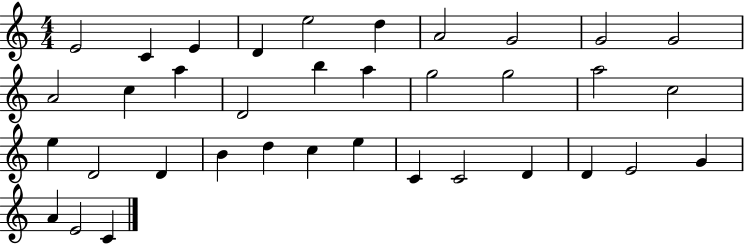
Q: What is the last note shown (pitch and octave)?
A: C4